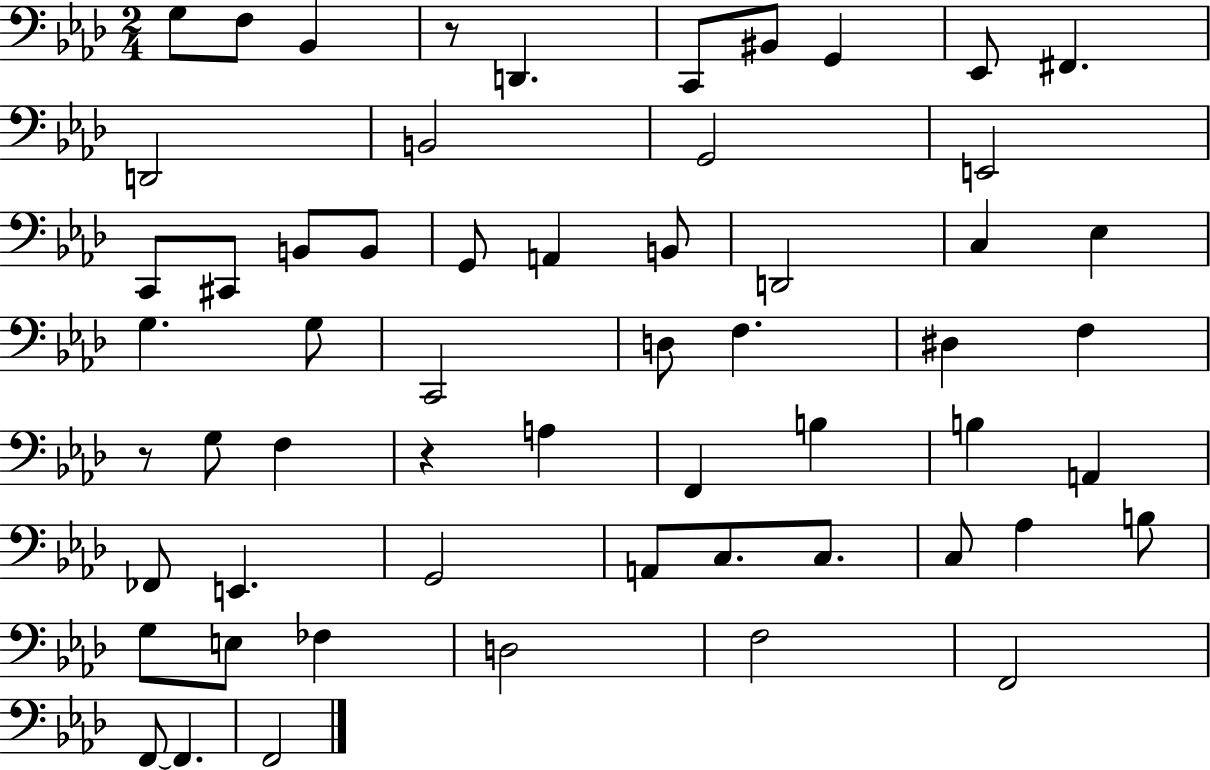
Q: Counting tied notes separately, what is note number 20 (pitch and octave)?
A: B2